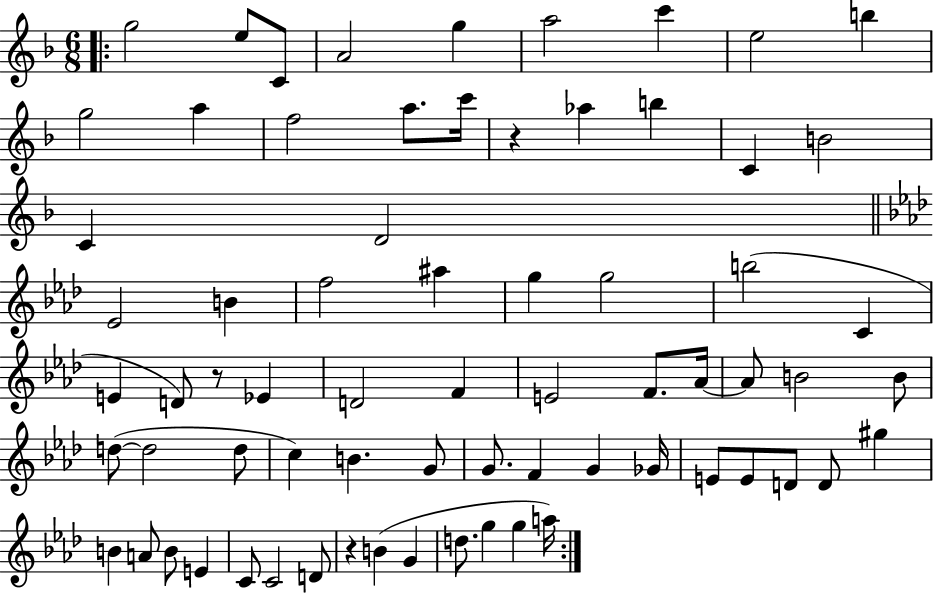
G5/h E5/e C4/e A4/h G5/q A5/h C6/q E5/h B5/q G5/h A5/q F5/h A5/e. C6/s R/q Ab5/q B5/q C4/q B4/h C4/q D4/h Eb4/h B4/q F5/h A#5/q G5/q G5/h B5/h C4/q E4/q D4/e R/e Eb4/q D4/h F4/q E4/h F4/e. Ab4/s Ab4/e B4/h B4/e D5/e D5/h D5/e C5/q B4/q. G4/e G4/e. F4/q G4/q Gb4/s E4/e E4/e D4/e D4/e G#5/q B4/q A4/e B4/e E4/q C4/e C4/h D4/e R/q B4/q G4/q D5/e. G5/q G5/q A5/s